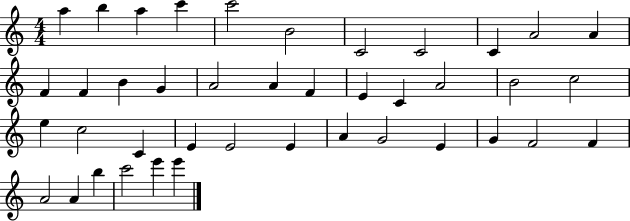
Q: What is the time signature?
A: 4/4